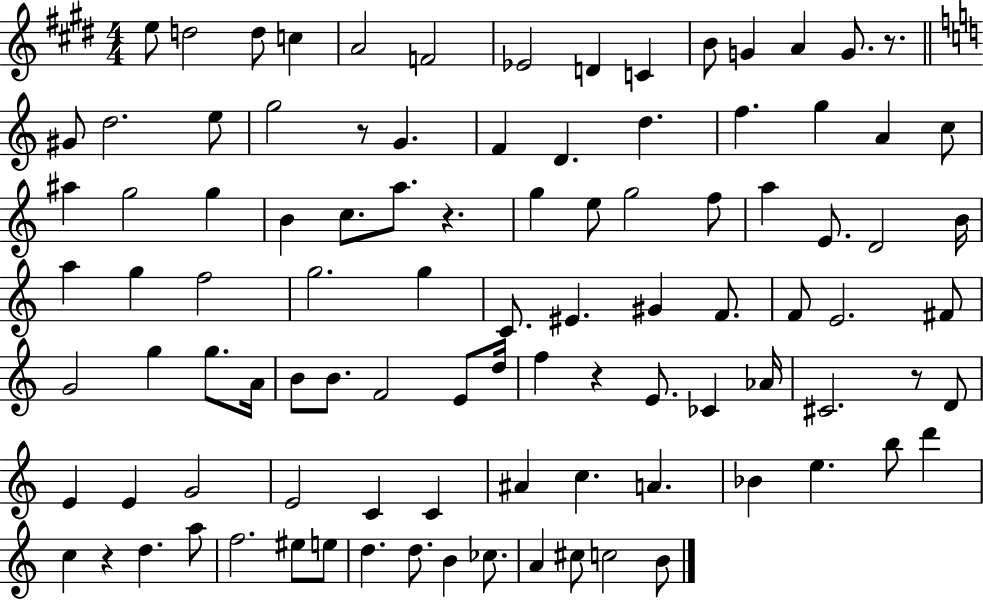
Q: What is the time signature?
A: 4/4